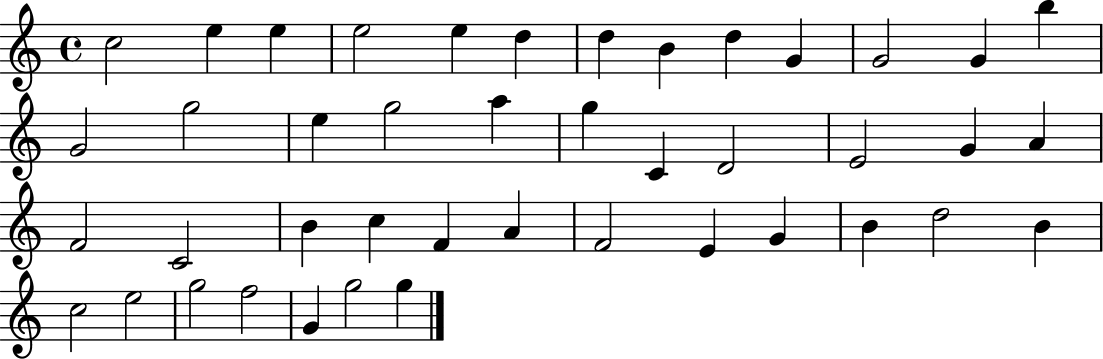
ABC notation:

X:1
T:
M:C
L:1/8
K:C
c4 e2 e2 | e4 e2 d2 | d2 B2 d2 G2 | G4 G2 b2 |
G4 g4 | e2 g4 a2 | g2 C2 D4 | E4 G2 A2 |
F4 C4 | B2 c2 F2 A2 | F4 E2 G2 | B2 d4 B2 |
c4 e4 | g4 f4 | G2 g4 g2 |]